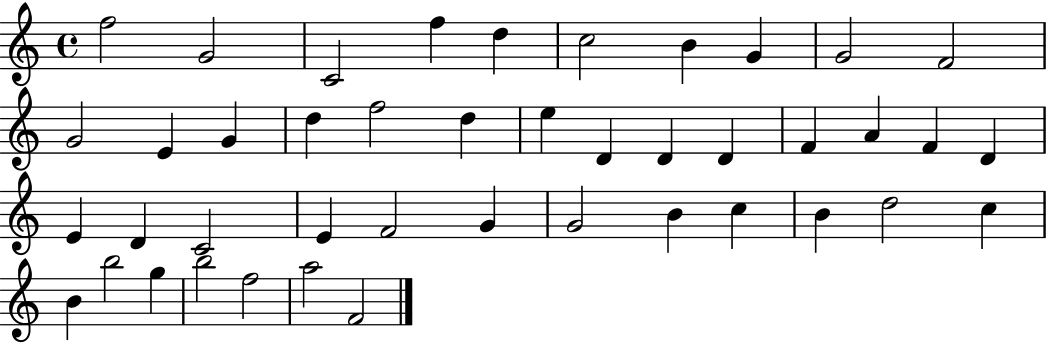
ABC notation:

X:1
T:
M:C
L:1/8
K:C
f4 G4 | C4 f2 d2 | c4 B2 G2 | G4 F4 |
G4 E2 G2 | d2 f4 d2 | e2 D2 D2 D2 | F2 A2 F2 D2 |
E2 D2 C4 | E2 F4 G2 | G4 B2 c2 | B2 d4 c2 |
B2 b4 g2 | b4 f4 | a4 F4 |]